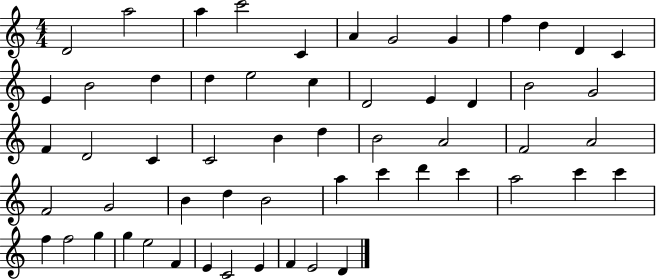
{
  \clef treble
  \numericTimeSignature
  \time 4/4
  \key c \major
  d'2 a''2 | a''4 c'''2 c'4 | a'4 g'2 g'4 | f''4 d''4 d'4 c'4 | \break e'4 b'2 d''4 | d''4 e''2 c''4 | d'2 e'4 d'4 | b'2 g'2 | \break f'4 d'2 c'4 | c'2 b'4 d''4 | b'2 a'2 | f'2 a'2 | \break f'2 g'2 | b'4 d''4 b'2 | a''4 c'''4 d'''4 c'''4 | a''2 c'''4 c'''4 | \break f''4 f''2 g''4 | g''4 e''2 f'4 | e'4 c'2 e'4 | f'4 e'2 d'4 | \break \bar "|."
}